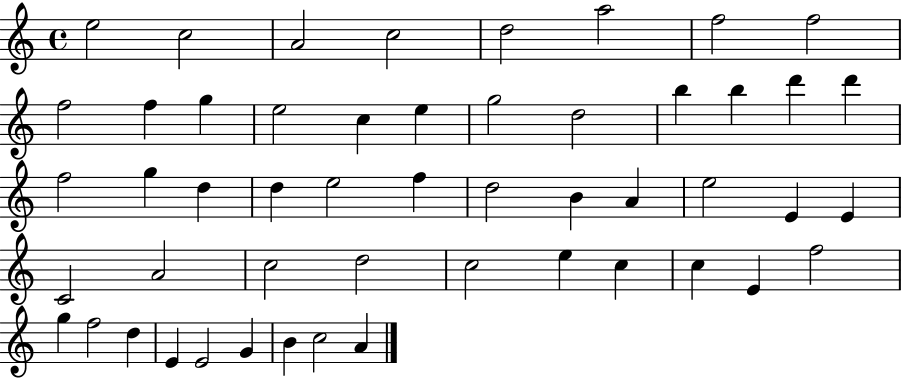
E5/h C5/h A4/h C5/h D5/h A5/h F5/h F5/h F5/h F5/q G5/q E5/h C5/q E5/q G5/h D5/h B5/q B5/q D6/q D6/q F5/h G5/q D5/q D5/q E5/h F5/q D5/h B4/q A4/q E5/h E4/q E4/q C4/h A4/h C5/h D5/h C5/h E5/q C5/q C5/q E4/q F5/h G5/q F5/h D5/q E4/q E4/h G4/q B4/q C5/h A4/q